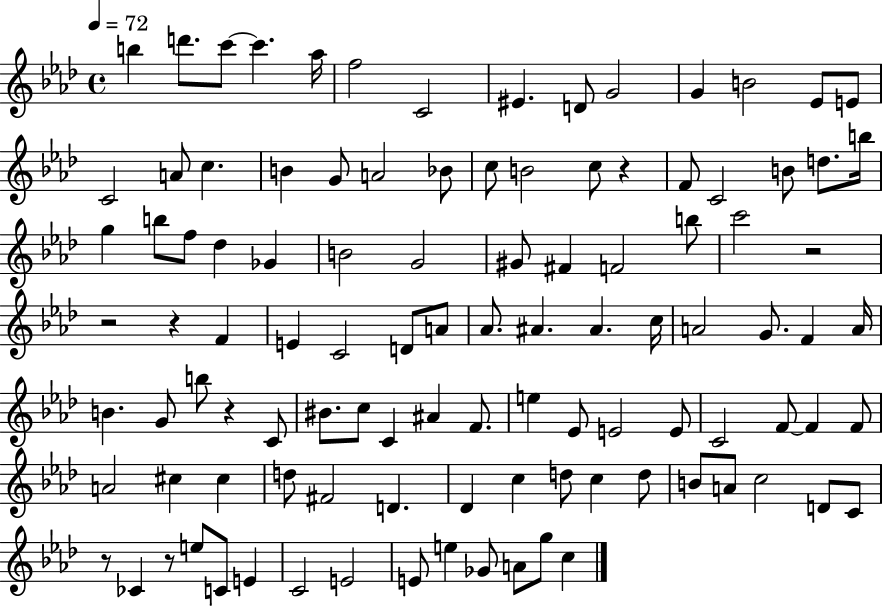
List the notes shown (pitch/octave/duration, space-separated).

B5/q D6/e. C6/e C6/q. Ab5/s F5/h C4/h E#4/q. D4/e G4/h G4/q B4/h Eb4/e E4/e C4/h A4/e C5/q. B4/q G4/e A4/h Bb4/e C5/e B4/h C5/e R/q F4/e C4/h B4/e D5/e. B5/s G5/q B5/e F5/e Db5/q Gb4/q B4/h G4/h G#4/e F#4/q F4/h B5/e C6/h R/h R/h R/q F4/q E4/q C4/h D4/e A4/e Ab4/e. A#4/q. A#4/q. C5/s A4/h G4/e. F4/q A4/s B4/q. G4/e B5/e R/q C4/e B#4/e. C5/e C4/q A#4/q F4/e. E5/q Eb4/e E4/h E4/e C4/h F4/e F4/q F4/e A4/h C#5/q C#5/q D5/e F#4/h D4/q. Db4/q C5/q D5/e C5/q D5/e B4/e A4/e C5/h D4/e C4/e R/e Cb4/q R/e E5/e C4/e E4/q C4/h E4/h E4/e E5/q Gb4/e A4/e G5/e C5/q